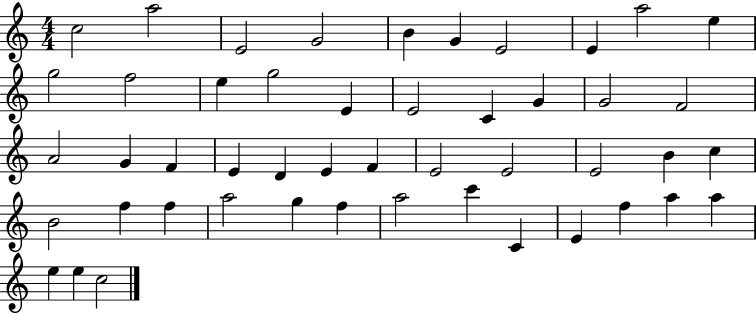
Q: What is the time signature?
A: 4/4